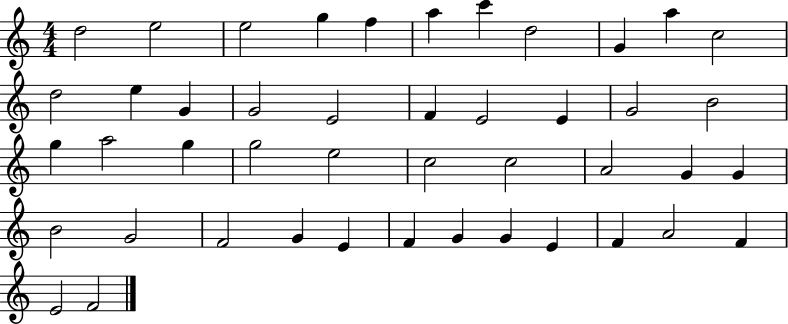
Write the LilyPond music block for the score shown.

{
  \clef treble
  \numericTimeSignature
  \time 4/4
  \key c \major
  d''2 e''2 | e''2 g''4 f''4 | a''4 c'''4 d''2 | g'4 a''4 c''2 | \break d''2 e''4 g'4 | g'2 e'2 | f'4 e'2 e'4 | g'2 b'2 | \break g''4 a''2 g''4 | g''2 e''2 | c''2 c''2 | a'2 g'4 g'4 | \break b'2 g'2 | f'2 g'4 e'4 | f'4 g'4 g'4 e'4 | f'4 a'2 f'4 | \break e'2 f'2 | \bar "|."
}